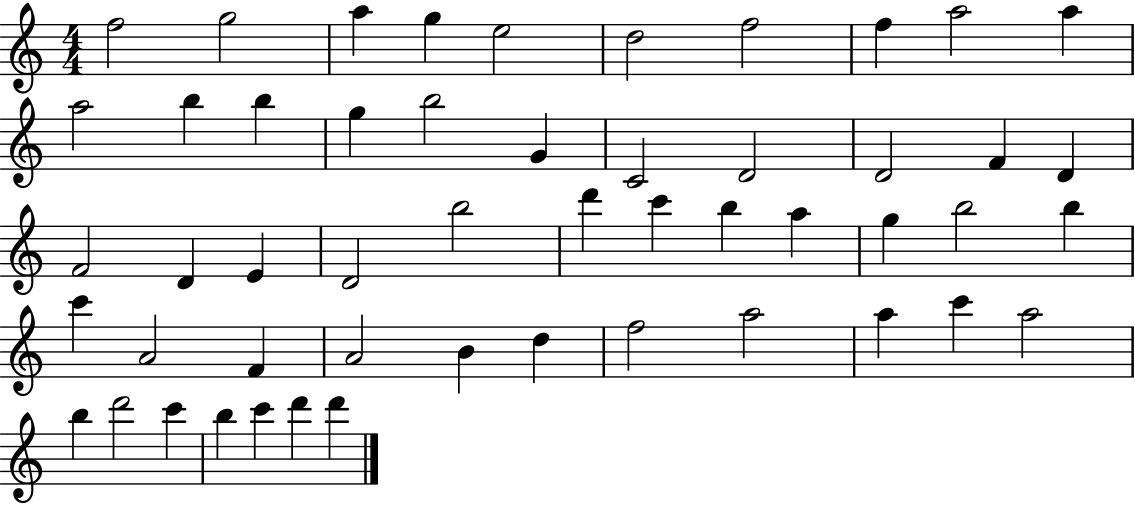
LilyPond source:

{
  \clef treble
  \numericTimeSignature
  \time 4/4
  \key c \major
  f''2 g''2 | a''4 g''4 e''2 | d''2 f''2 | f''4 a''2 a''4 | \break a''2 b''4 b''4 | g''4 b''2 g'4 | c'2 d'2 | d'2 f'4 d'4 | \break f'2 d'4 e'4 | d'2 b''2 | d'''4 c'''4 b''4 a''4 | g''4 b''2 b''4 | \break c'''4 a'2 f'4 | a'2 b'4 d''4 | f''2 a''2 | a''4 c'''4 a''2 | \break b''4 d'''2 c'''4 | b''4 c'''4 d'''4 d'''4 | \bar "|."
}